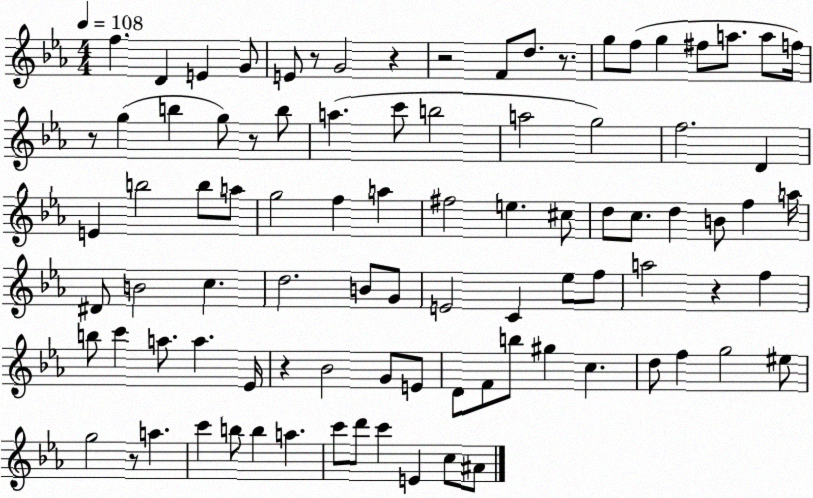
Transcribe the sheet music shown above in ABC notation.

X:1
T:
M:4/4
L:1/8
Q:1/4=108
K:Eb
f3 D2 =E2 G | =E z G4 z2 | z4 F d3/2 z3/2 | g (f g2 ^f =a3/2 =a =f/2) |
z (g2 =b2 g) z =b | (=a3 c' =b4 | =a4 g4) | f6 D2 |
=E2 =b4 =b =a | g4 f2 =a2 | ^f4 =e3 ^c | d c3/2 d2 =B f2 =a/2 |
^D =B4 c3 | d6 =B G | =E4 C2 _e f | =a4 z2 f2 |
=b c'2 =a3/2 =a3 E/2 | z2 B4 G =E | D F =b ^g2 c3 | d f2 g4 ^e |
g4 z =a3 | c'2 =b =b2 =a3 | c' d' c'2 =E2 c ^A |]